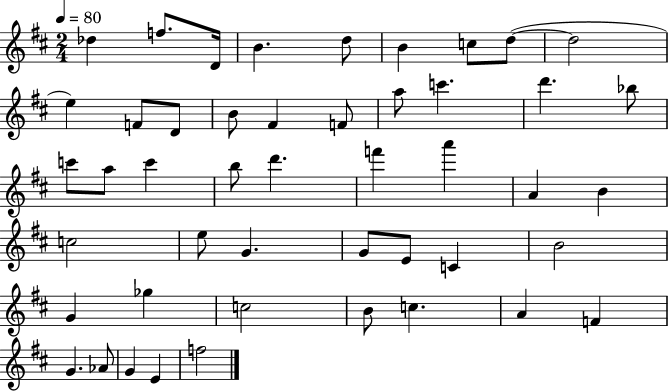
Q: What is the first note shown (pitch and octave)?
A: Db5